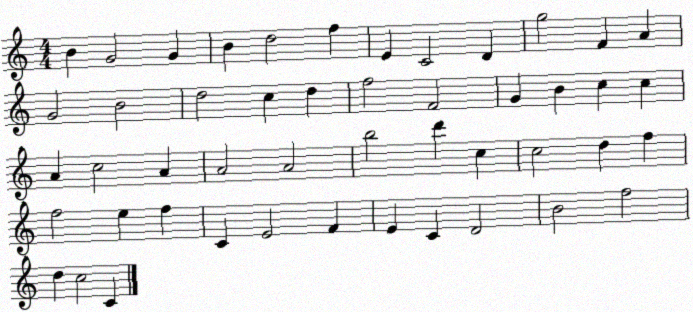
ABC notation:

X:1
T:
M:4/4
L:1/8
K:C
B2 G4 G2 | B2 d4 f2 | E2 C4 D2 | g4 F2 A2 |
G4 B4 | d4 c2 d2 | f4 F4 | G2 B2 c2 c2 |
A2 c4 A2 | A4 A4 | b4 d'2 c2 | c4 d2 f2 |
f4 e2 f2 | C2 E4 F2 | E2 C2 D4 | B4 f4 |
d2 c4 C2 |]